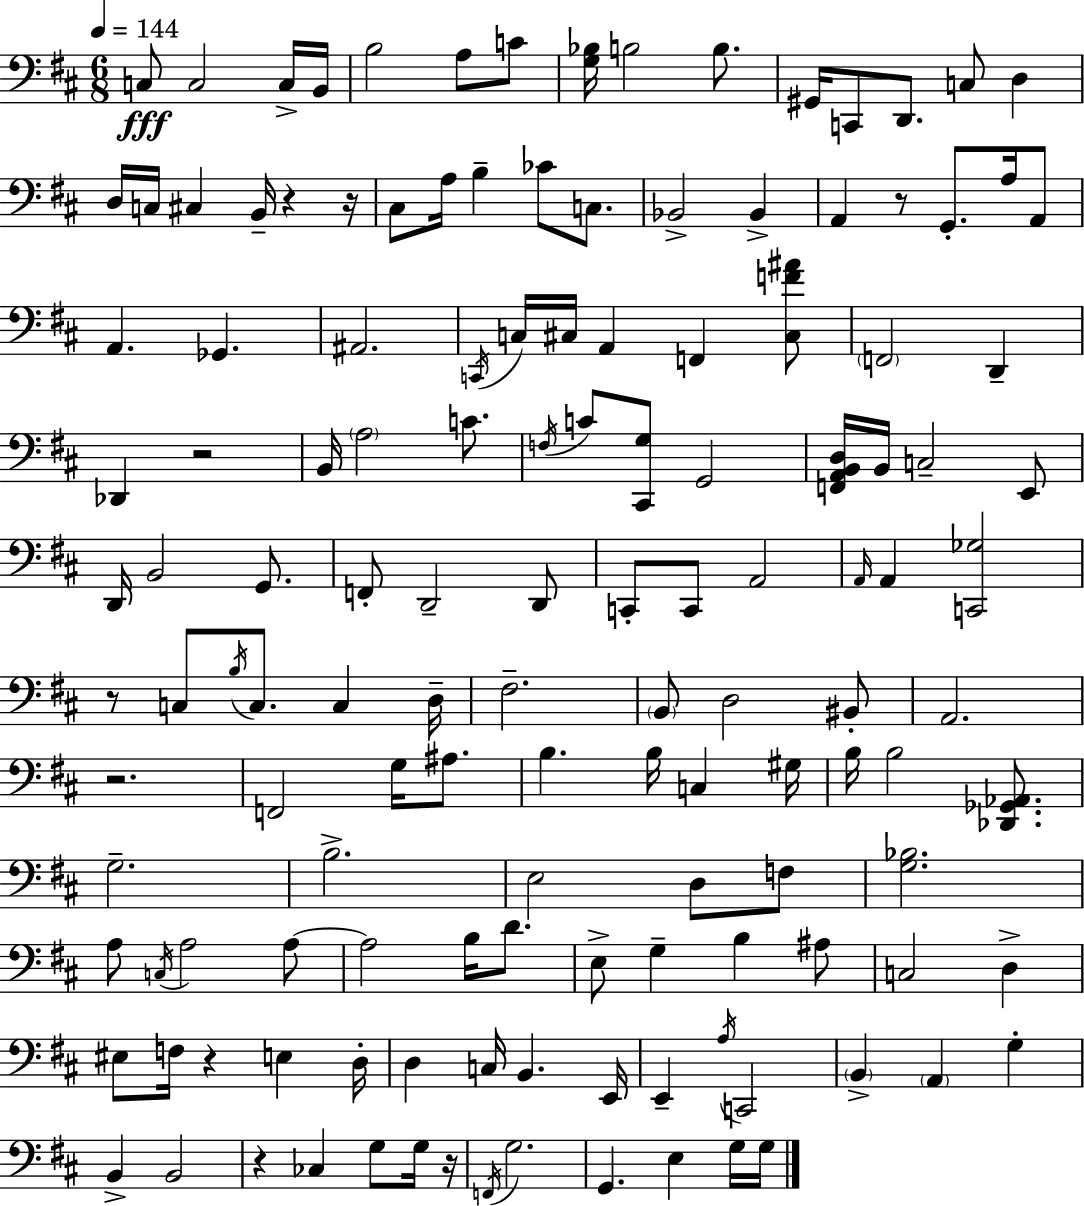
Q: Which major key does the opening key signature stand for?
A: D major